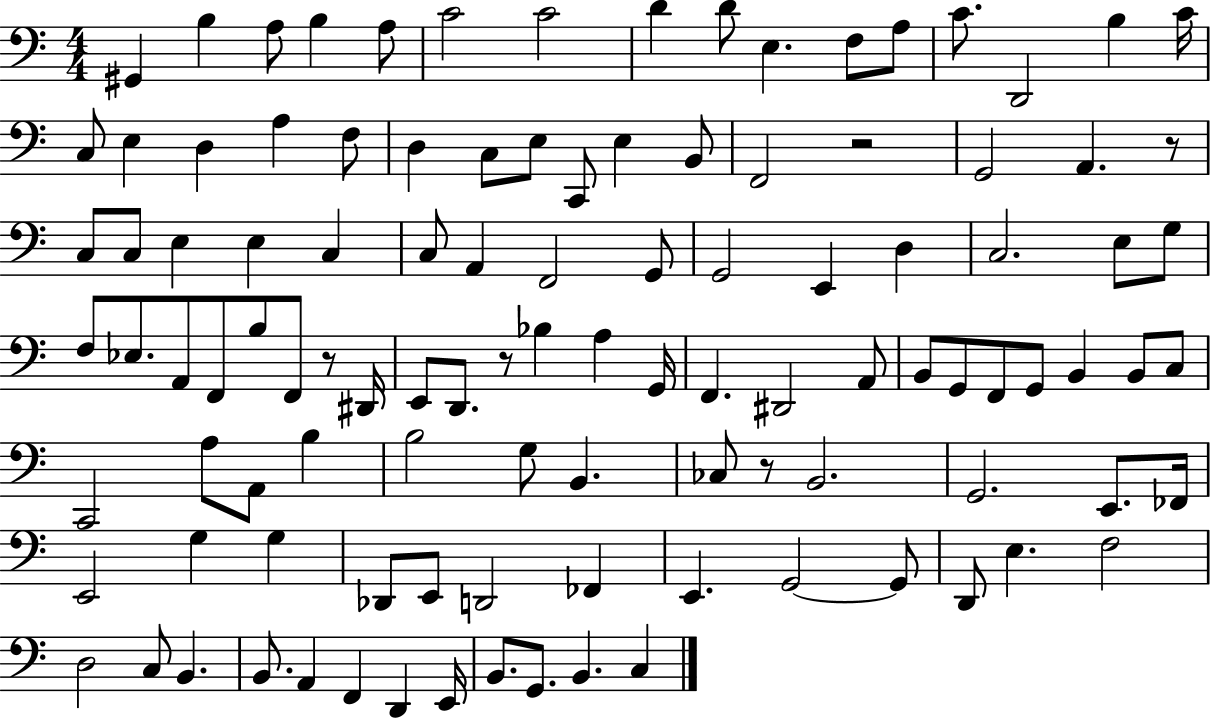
{
  \clef bass
  \numericTimeSignature
  \time 4/4
  \key c \major
  gis,4 b4 a8 b4 a8 | c'2 c'2 | d'4 d'8 e4. f8 a8 | c'8. d,2 b4 c'16 | \break c8 e4 d4 a4 f8 | d4 c8 e8 c,8 e4 b,8 | f,2 r2 | g,2 a,4. r8 | \break c8 c8 e4 e4 c4 | c8 a,4 f,2 g,8 | g,2 e,4 d4 | c2. e8 g8 | \break f8 ees8. a,8 f,8 b8 f,8 r8 dis,16 | e,8 d,8. r8 bes4 a4 g,16 | f,4. dis,2 a,8 | b,8 g,8 f,8 g,8 b,4 b,8 c8 | \break c,2 a8 a,8 b4 | b2 g8 b,4. | ces8 r8 b,2. | g,2. e,8. fes,16 | \break e,2 g4 g4 | des,8 e,8 d,2 fes,4 | e,4. g,2~ g,8 | d,8 e4. f2 | \break d2 c8 b,4. | b,8. a,4 f,4 d,4 e,16 | b,8. g,8. b,4. c4 | \bar "|."
}